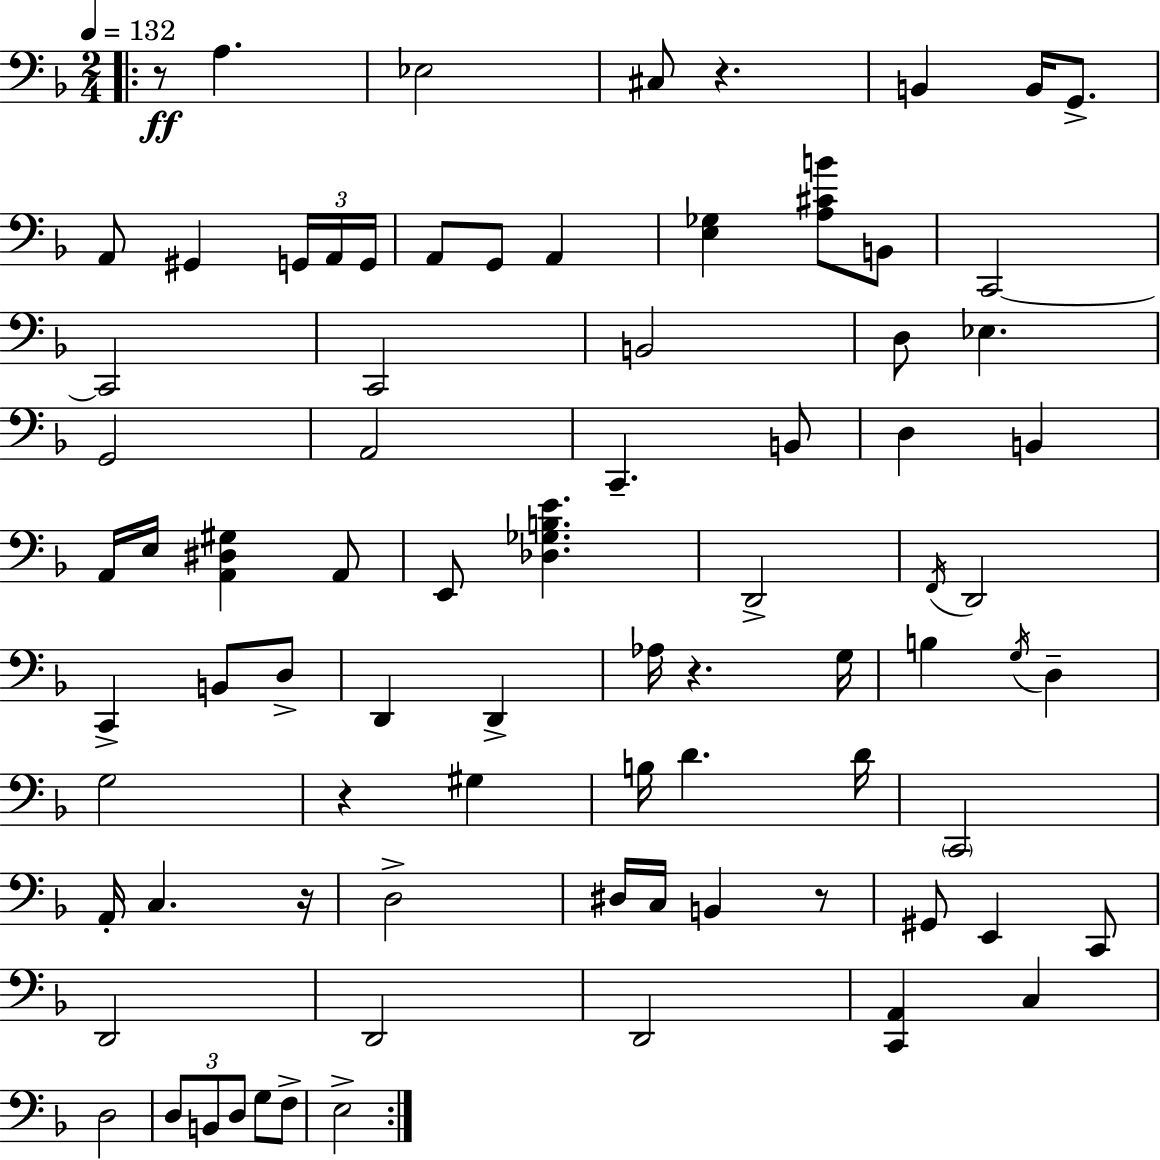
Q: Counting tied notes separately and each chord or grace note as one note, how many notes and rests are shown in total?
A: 81